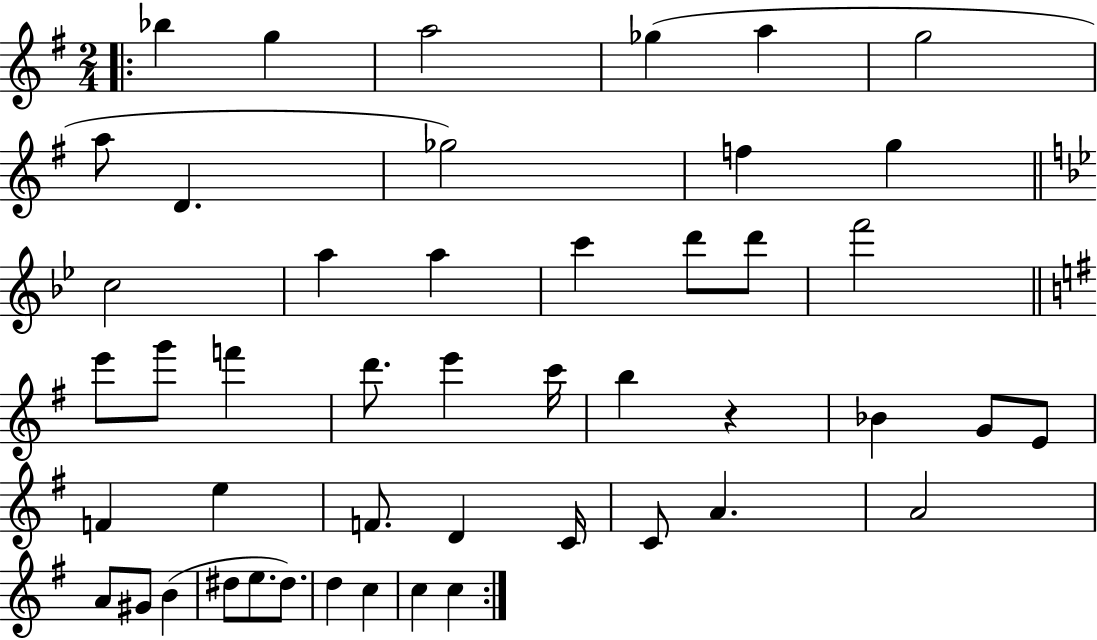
{
  \clef treble
  \numericTimeSignature
  \time 2/4
  \key g \major
  \repeat volta 2 { \bar ".|:" bes''4 g''4 | a''2 | ges''4( a''4 | g''2 | \break a''8 d'4. | ges''2) | f''4 g''4 | \bar "||" \break \key bes \major c''2 | a''4 a''4 | c'''4 d'''8 d'''8 | f'''2 | \break \bar "||" \break \key g \major e'''8 g'''8 f'''4 | d'''8. e'''4 c'''16 | b''4 r4 | bes'4 g'8 e'8 | \break f'4 e''4 | f'8. d'4 c'16 | c'8 a'4. | a'2 | \break a'8 gis'8 b'4( | dis''8 e''8. dis''8.) | d''4 c''4 | c''4 c''4 | \break }
}